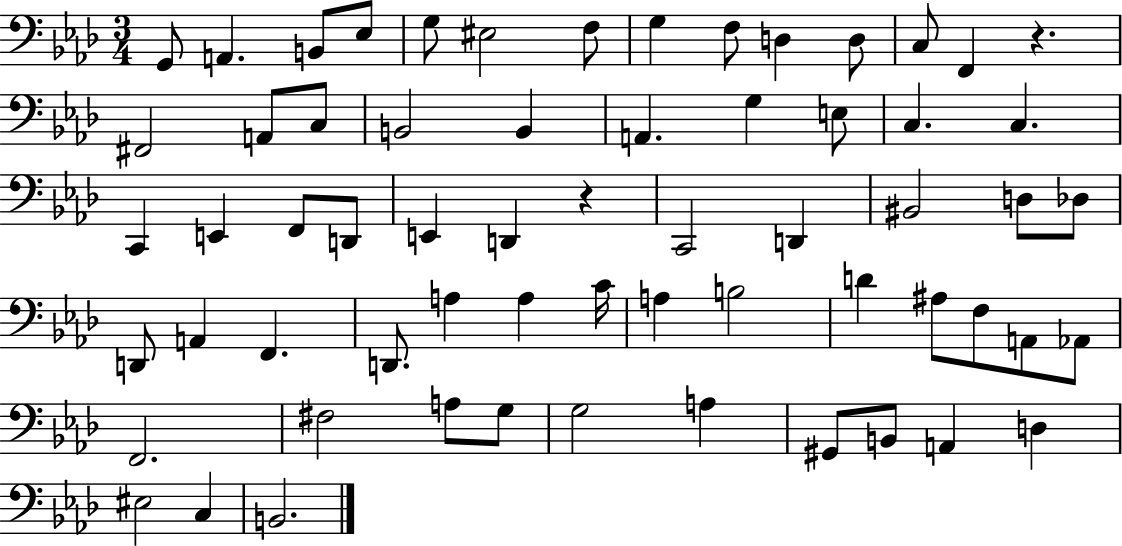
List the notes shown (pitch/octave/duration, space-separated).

G2/e A2/q. B2/e Eb3/e G3/e E#3/h F3/e G3/q F3/e D3/q D3/e C3/e F2/q R/q. F#2/h A2/e C3/e B2/h B2/q A2/q. G3/q E3/e C3/q. C3/q. C2/q E2/q F2/e D2/e E2/q D2/q R/q C2/h D2/q B#2/h D3/e Db3/e D2/e A2/q F2/q. D2/e. A3/q A3/q C4/s A3/q B3/h D4/q A#3/e F3/e A2/e Ab2/e F2/h. F#3/h A3/e G3/e G3/h A3/q G#2/e B2/e A2/q D3/q E#3/h C3/q B2/h.